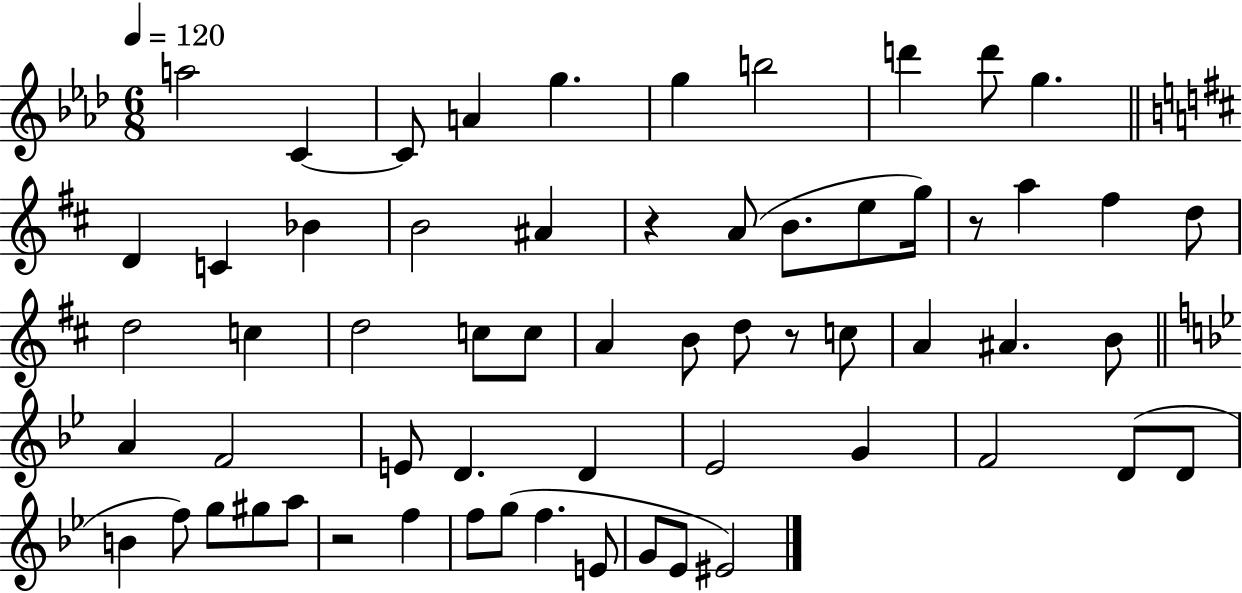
A5/h C4/q C4/e A4/q G5/q. G5/q B5/h D6/q D6/e G5/q. D4/q C4/q Bb4/q B4/h A#4/q R/q A4/e B4/e. E5/e G5/s R/e A5/q F#5/q D5/e D5/h C5/q D5/h C5/e C5/e A4/q B4/e D5/e R/e C5/e A4/q A#4/q. B4/e A4/q F4/h E4/e D4/q. D4/q Eb4/h G4/q F4/h D4/e D4/e B4/q F5/e G5/e G#5/e A5/e R/h F5/q F5/e G5/e F5/q. E4/e G4/e Eb4/e E#4/h